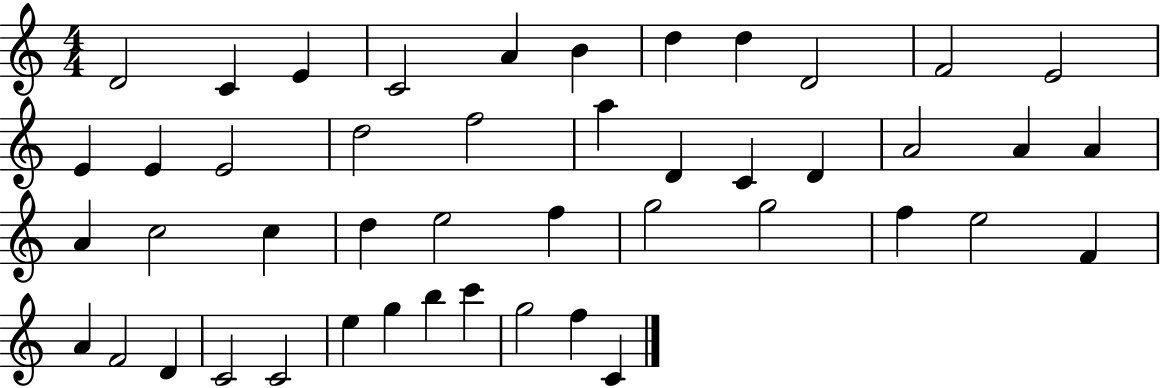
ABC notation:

X:1
T:
M:4/4
L:1/8
K:C
D4 C2 E2 | C4 A2 B2 | d2 d2 D4 | F4 E4 |
E2 E2 E4 | d4 f4 | a2 D2 C2 D2 | A4 A2 A2 |
A2 c4 c2 | d2 e4 f2 | g4 g4 | f2 e4 F2 |
A2 F4 D2 | C4 C4 | e2 g2 b2 c'2 | g4 f2 C2 |]